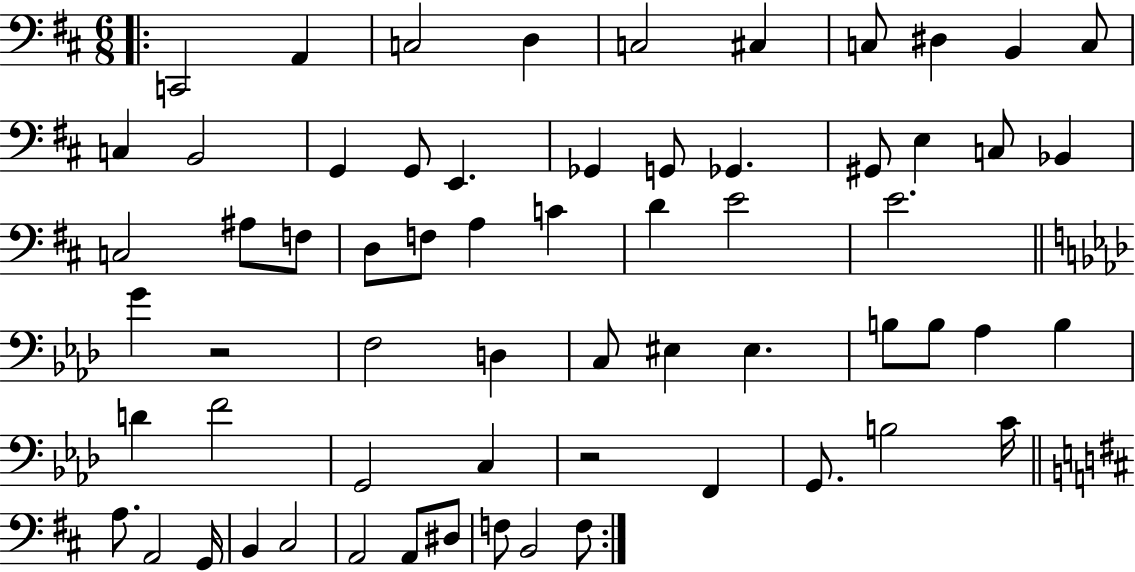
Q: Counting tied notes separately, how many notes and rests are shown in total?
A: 63